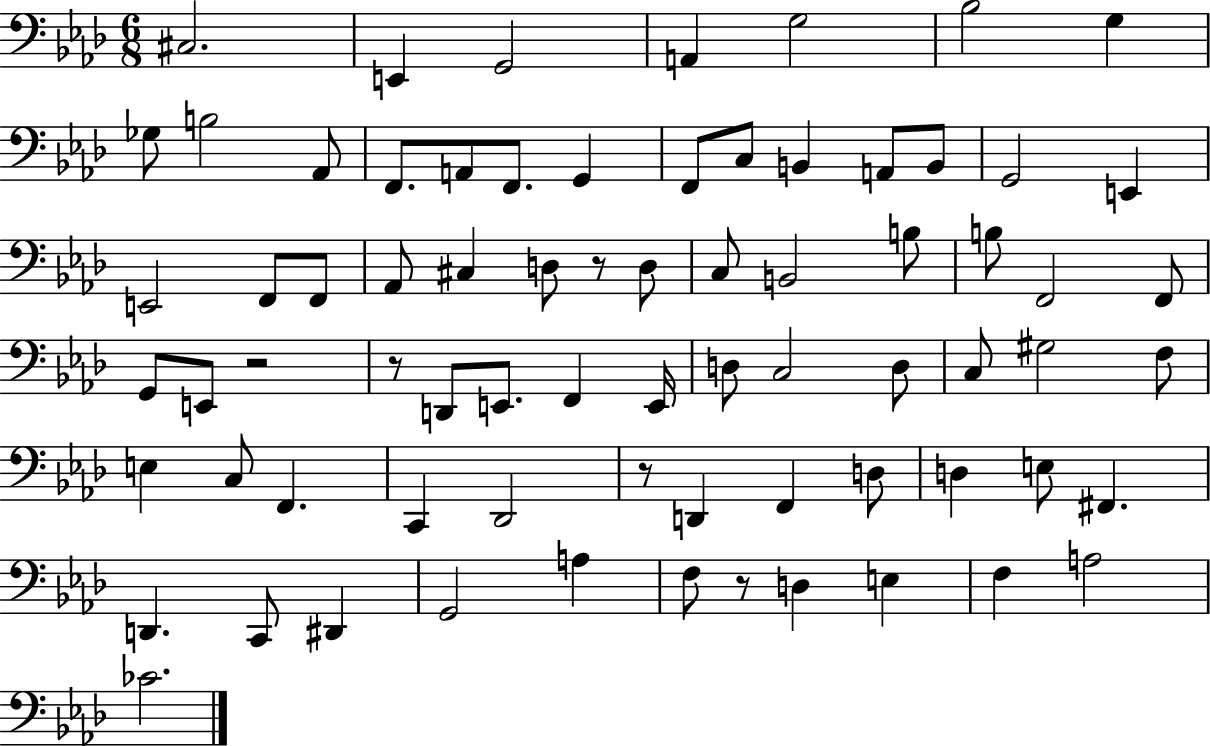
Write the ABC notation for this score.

X:1
T:
M:6/8
L:1/8
K:Ab clef=bass
^C,6 | =E,,2 G,,4 | =A,,2 G,4 | B,4 G,2 |
_G, =B,4 A,, | F,,3/2 =A,, F,,3/2 G,,2 | F,, C, =B,,2 =A,, =B,, | G,,4 =E,,2 |
=E,,4 F,, F,, | A,, ^C,2 =D, z =D, | C, =B,,4 =B, | =B, F,,4 F,, |
G,, =E,, z4 | z =D,, =E,,3/2 F,,2 =E,,/2 | =D, C,4 =D, | C, ^G,4 F, |
=E,2 C, F,,3 | C,,2 D,,4 | z =D,,2 F,,2 =D, | =D,2 =E, ^F,,3 |
=D,,3 C,, ^D,,2 | G,,4 =A,2 | F, z =D,2 =E,2 | F,2 =A,4 |
_C6 |]